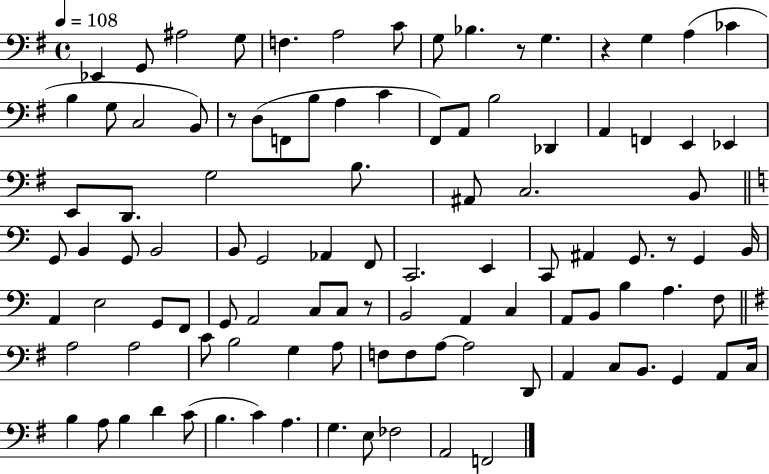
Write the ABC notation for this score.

X:1
T:
M:C
L:1/8
Q:1/4=108
K:G clef=bass
_E,,2 G,, ^A,4 G, | =F,3 A,4 C | G, _B,3 z G,3 | z2 G,2 (A,2 _C2 |
B,2 G, C,4 B,,) | z (D, =F,, B, A,2 C2 | F,,) A,, B,4 _D,,2 | A,,2 =F,,2 E,,2 _E,,2 |
E,, D,,3/2 G,4 B,3/2 | ^A,, C,6 B,, ||
K:C clef=bass
G,, B,,2 G,, B,,4 | B,, G,,4 _A,,2 F,, | C,,6 E,,2 | C,, ^A,,2 G,,3/2 z G,,2 B,,/2 |
A,,2 E,4 G,, F,, | G,, A,,4 C, C, z | B,,4 A,,2 C,2 | A,, B,, B,2 A,3 F, ||
K:G clef=bass
A,4 A,4 | C B,4 G,2 A, | =F, =F, A,- A,4 D,, | A,,2 C, B,,3/2 G,,2 A,, C,/2 |
B,2 A, B,2 D2 (C | B,3 C2) A,3 | G,3 E, _F,4 | A,,4 =F,,4 |]